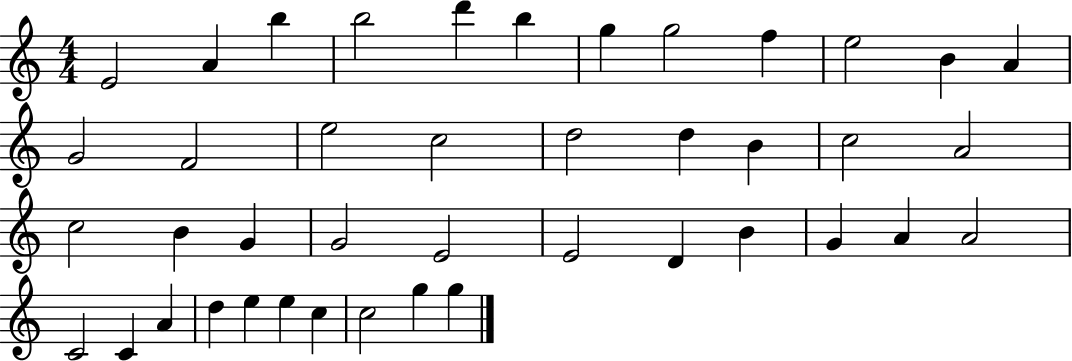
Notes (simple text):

E4/h A4/q B5/q B5/h D6/q B5/q G5/q G5/h F5/q E5/h B4/q A4/q G4/h F4/h E5/h C5/h D5/h D5/q B4/q C5/h A4/h C5/h B4/q G4/q G4/h E4/h E4/h D4/q B4/q G4/q A4/q A4/h C4/h C4/q A4/q D5/q E5/q E5/q C5/q C5/h G5/q G5/q